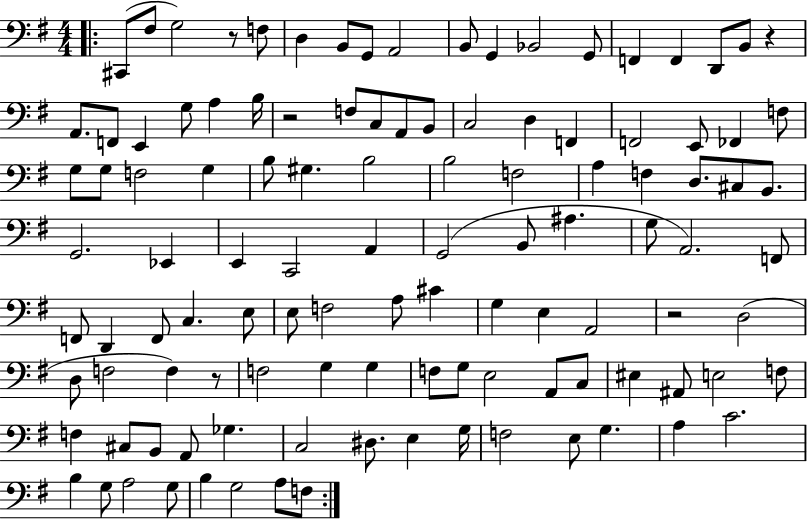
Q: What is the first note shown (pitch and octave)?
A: C#2